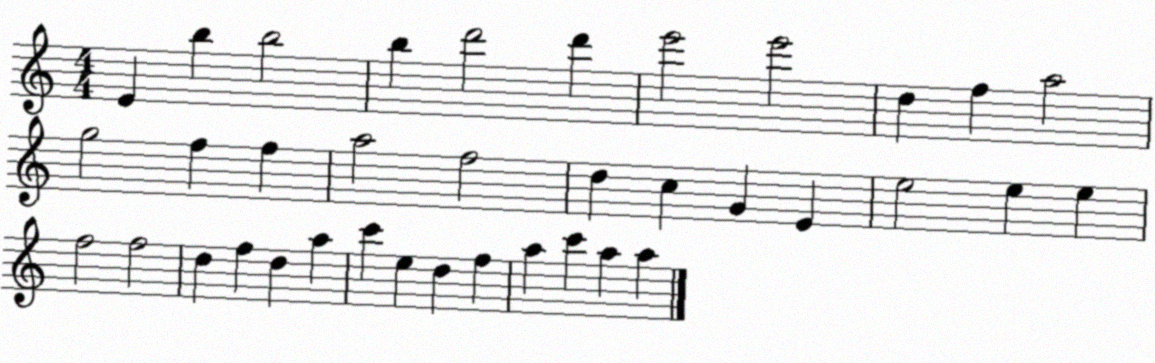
X:1
T:
M:4/4
L:1/8
K:C
E2 b2 b4 | b2 d'4 d'2 | e'4 e'4 | d2 f2 a4 |
g4 f2 f2 | a4 f4 | d2 c2 G2 E2 | e4 e2 e2 |
f4 f4 | d2 f2 d2 a2 | c'2 e2 d2 f2 | a2 c'2 a2 a2 |]